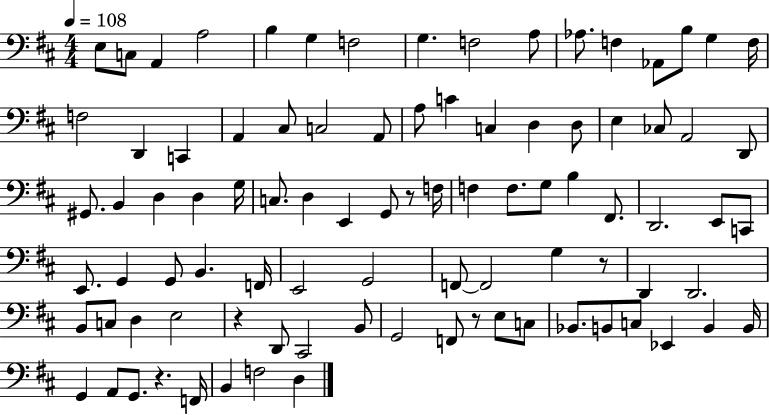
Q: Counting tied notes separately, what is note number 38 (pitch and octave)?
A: C3